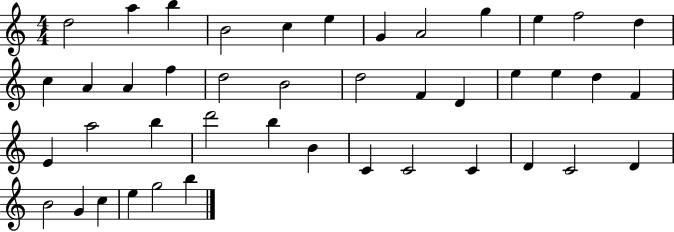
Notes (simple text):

D5/h A5/q B5/q B4/h C5/q E5/q G4/q A4/h G5/q E5/q F5/h D5/q C5/q A4/q A4/q F5/q D5/h B4/h D5/h F4/q D4/q E5/q E5/q D5/q F4/q E4/q A5/h B5/q D6/h B5/q B4/q C4/q C4/h C4/q D4/q C4/h D4/q B4/h G4/q C5/q E5/q G5/h B5/q